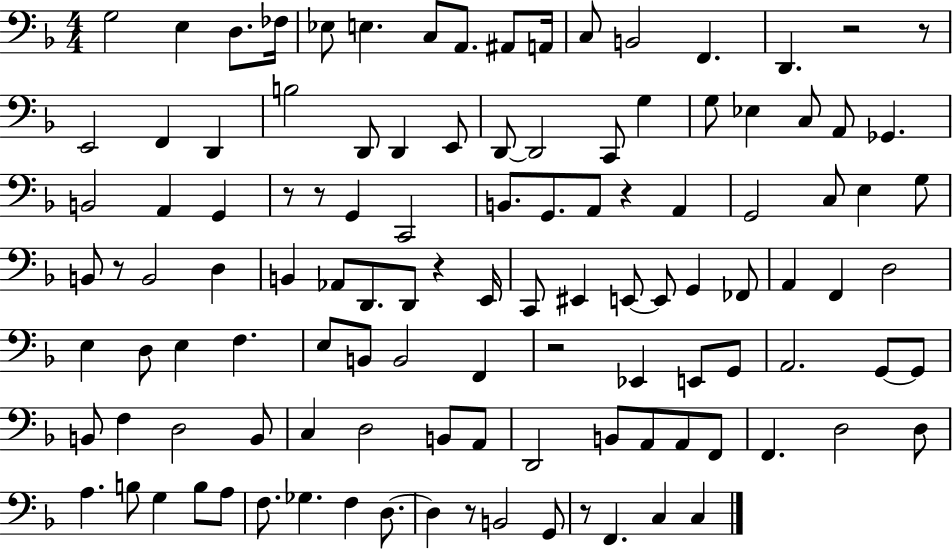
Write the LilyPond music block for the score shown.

{
  \clef bass
  \numericTimeSignature
  \time 4/4
  \key f \major
  g2 e4 d8. fes16 | ees8 e4. c8 a,8. ais,8 a,16 | c8 b,2 f,4. | d,4. r2 r8 | \break e,2 f,4 d,4 | b2 d,8 d,4 e,8 | d,8~ d,2 c,8 g4 | g8 ees4 c8 a,8 ges,4. | \break b,2 a,4 g,4 | r8 r8 g,4 c,2 | b,8. g,8. a,8 r4 a,4 | g,2 c8 e4 g8 | \break b,8 r8 b,2 d4 | b,4 aes,8 d,8. d,8 r4 e,16 | c,8 eis,4 e,8~ e,8 g,4 fes,8 | a,4 f,4 d2 | \break e4 d8 e4 f4. | e8 b,8 b,2 f,4 | r2 ees,4 e,8 g,8 | a,2. g,8~ g,8 | \break b,8 f4 d2 b,8 | c4 d2 b,8 a,8 | d,2 b,8 a,8 a,8 f,8 | f,4. d2 d8 | \break a4. b8 g4 b8 a8 | f8. ges4. f4 d8.~ | d4 r8 b,2 g,8 | r8 f,4. c4 c4 | \break \bar "|."
}